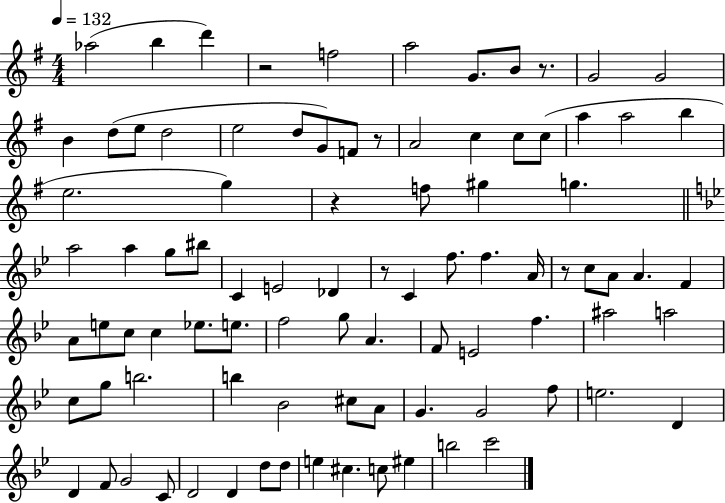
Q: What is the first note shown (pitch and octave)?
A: Ab5